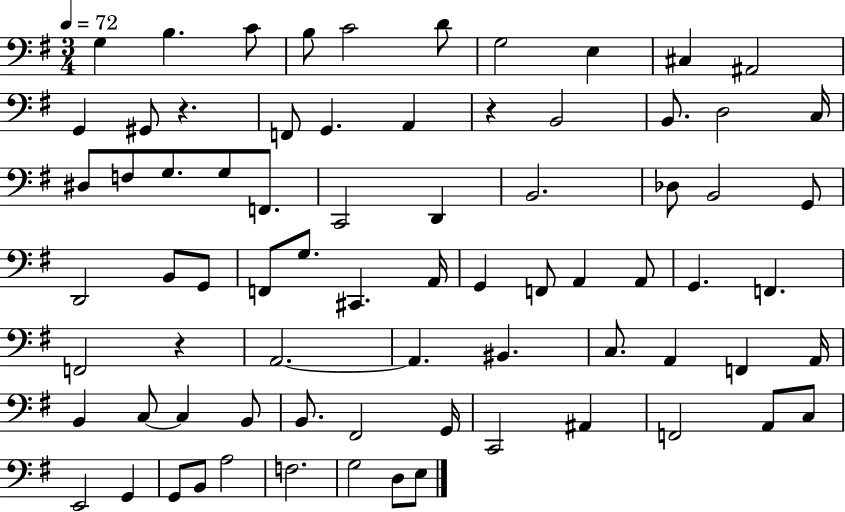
{
  \clef bass
  \numericTimeSignature
  \time 3/4
  \key g \major
  \tempo 4 = 72
  g4 b4. c'8 | b8 c'2 d'8 | g2 e4 | cis4 ais,2 | \break g,4 gis,8 r4. | f,8 g,4. a,4 | r4 b,2 | b,8. d2 c16 | \break dis8 f8 g8. g8 f,8. | c,2 d,4 | b,2. | des8 b,2 g,8 | \break d,2 b,8 g,8 | f,8 g8. cis,4. a,16 | g,4 f,8 a,4 a,8 | g,4. f,4. | \break f,2 r4 | a,2.~ | a,4. bis,4. | c8. a,4 f,4 a,16 | \break b,4 c8~ c4 b,8 | b,8. fis,2 g,16 | c,2 ais,4 | f,2 a,8 c8 | \break e,2 g,4 | g,8 b,8 a2 | f2. | g2 d8 e8 | \break \bar "|."
}